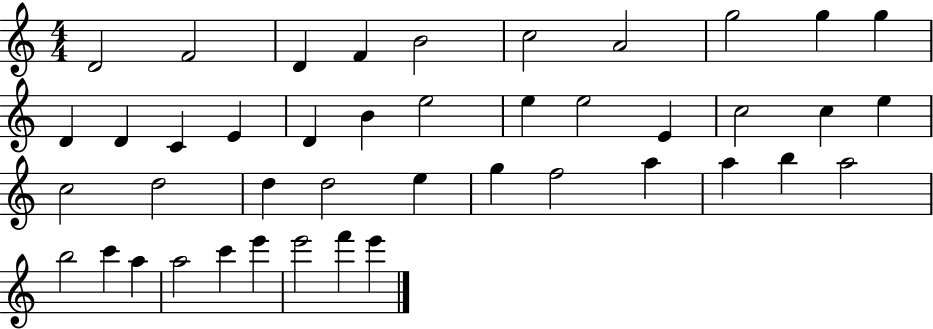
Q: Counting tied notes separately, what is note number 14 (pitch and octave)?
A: E4